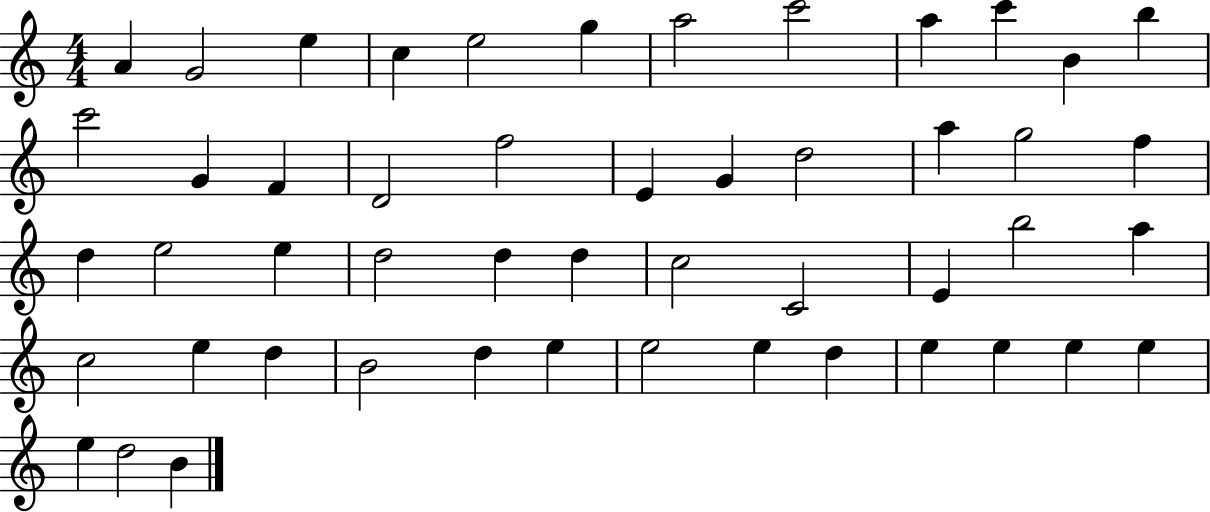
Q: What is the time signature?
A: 4/4